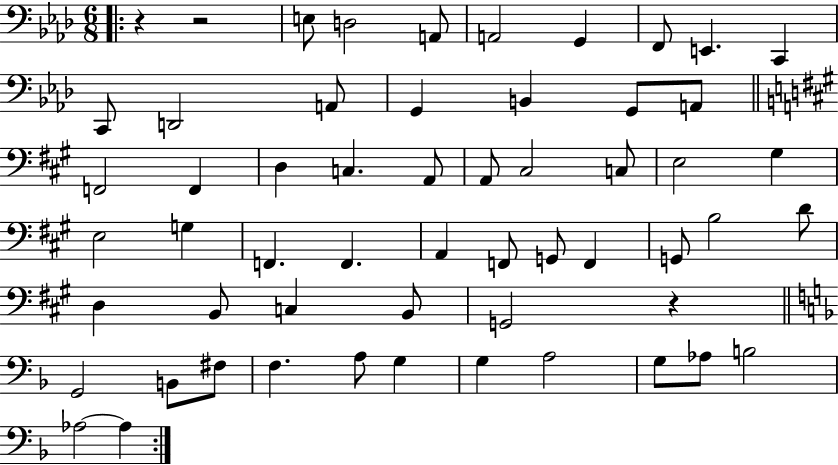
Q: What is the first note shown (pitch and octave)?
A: E3